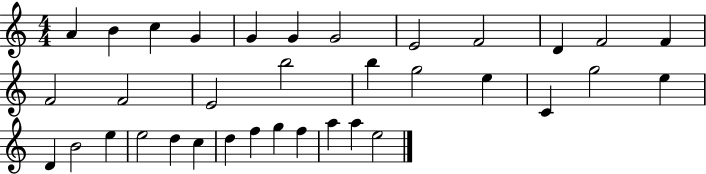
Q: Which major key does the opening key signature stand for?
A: C major